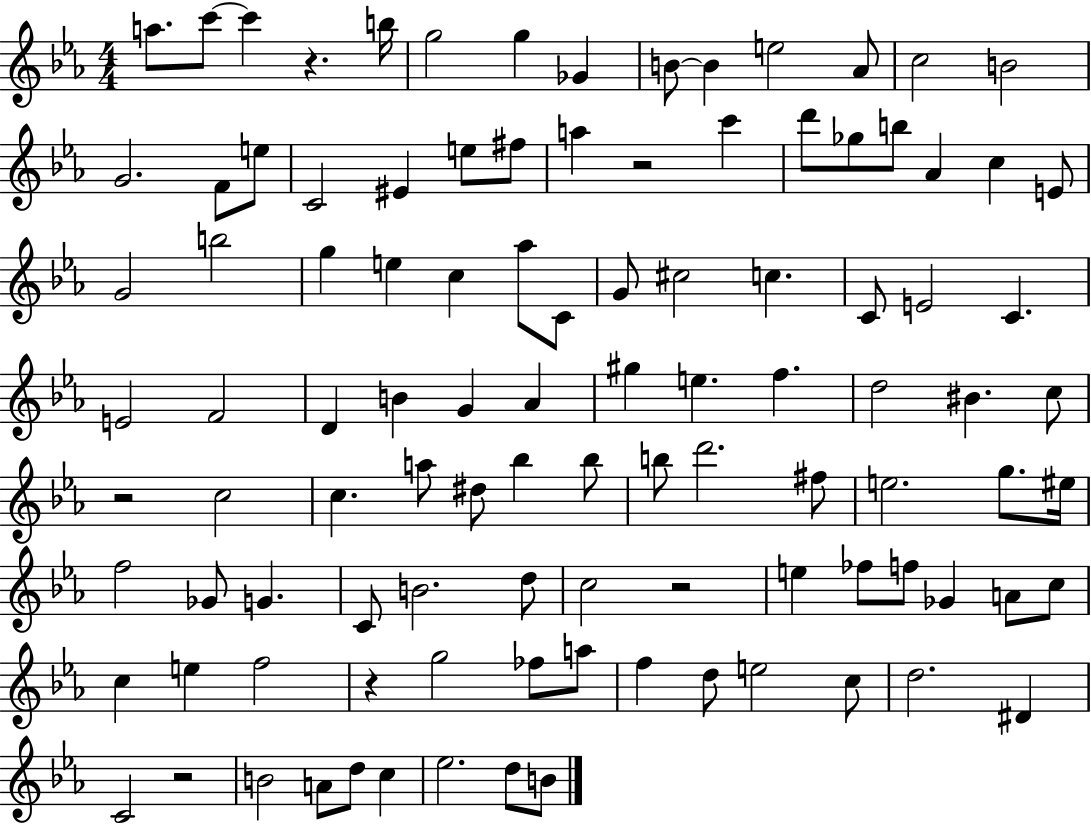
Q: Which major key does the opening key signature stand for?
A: Eb major